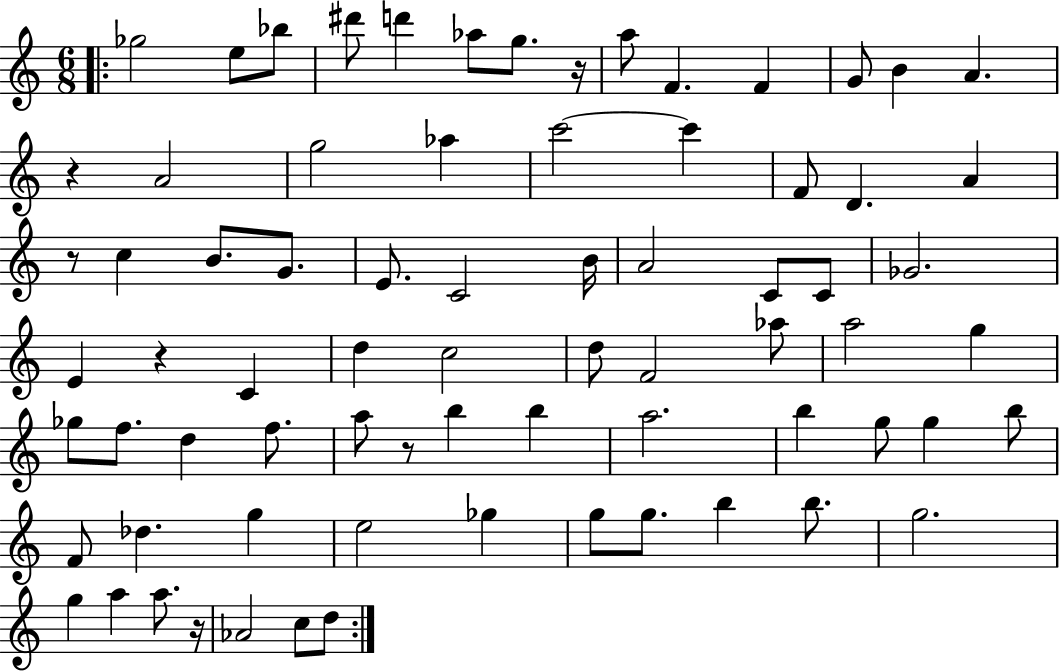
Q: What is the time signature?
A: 6/8